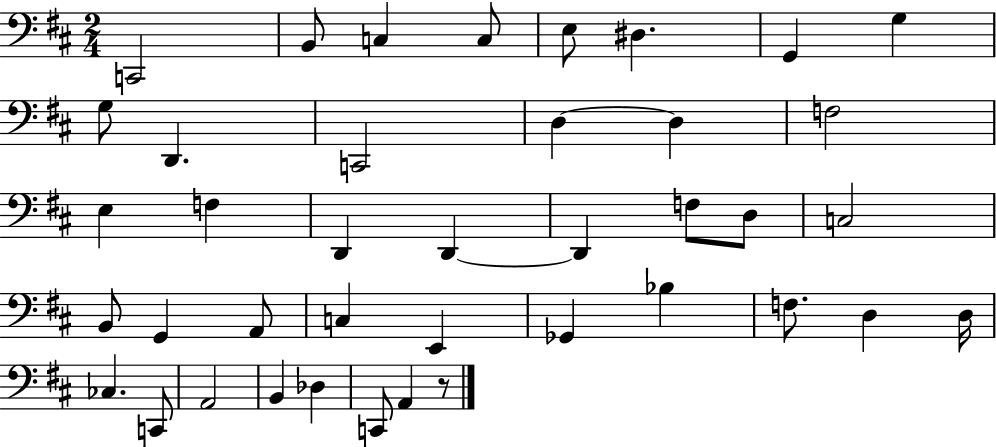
C2/h B2/e C3/q C3/e E3/e D#3/q. G2/q G3/q G3/e D2/q. C2/h D3/q D3/q F3/h E3/q F3/q D2/q D2/q D2/q F3/e D3/e C3/h B2/e G2/q A2/e C3/q E2/q Gb2/q Bb3/q F3/e. D3/q D3/s Cb3/q. C2/e A2/h B2/q Db3/q C2/e A2/q R/e